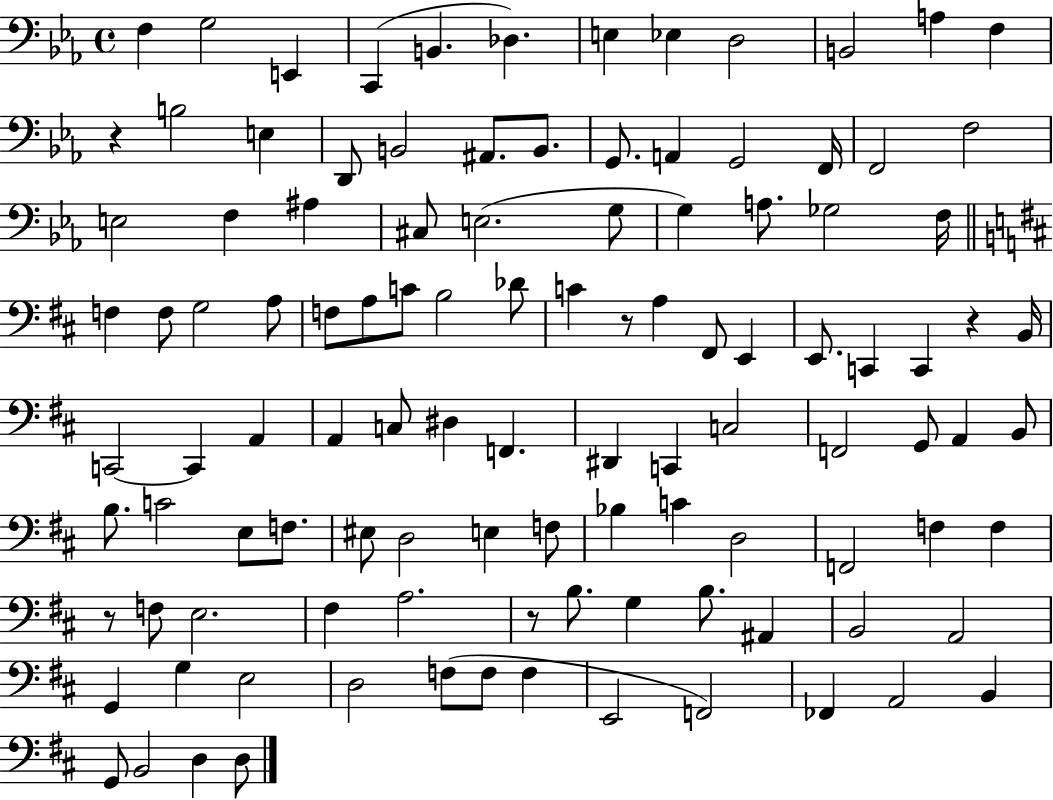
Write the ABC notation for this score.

X:1
T:
M:C
L:1/8
K:Eb clef=bass
F,2 G,4 =E,,2 | (C,,2 =B,,3 _D,3) | =E,2 _E,2 D,4 | =B,,4 =A,2 F,2 |
z2 =B,4 =E,2 | D,, =B,,4 ^A,,3/2 =B,,3/2 | G,,3/2 =A,,2 G,,4 F,,/2 | F,,4 F,4 |
=E,4 F,2 ^A,2 | ^C, (=E,6 G, | G,2) =A,3/2 _G,4 F,/2 ||
K:D clef=bass
=F,2 =F, G,4 A, | =F, A, =C B,4 _D | =C2 z A,2 F,, E,,2 | E,,3/2 =C,,2 =C,,2 z2 B,,/2 |
=C,,4- =C,,2 A,,2 | A,,2 =C, ^D,2 =F,,3 | ^D,,2 =C,,2 =C,4 | =F,,4 G,, A,,2 B,, |
B,3/2 =C4 E, =F,3/2 | ^E, D,4 =E,2 =F, | _B,2 =C2 D,4 | =F,,4 =F,2 =F,2 |
z =F, E,6 | F,2 A,6 | z B,3/2 G,2 B,3/2 ^A,,2 | B,,4 A,,4 |
G,,2 G,2 E,4 | D,4 (=F, =F, =F,2 | E,,4 =F,,4) | _F,,2 A,,4 B,,2 |
G,, B,,4 D,2 D, |]